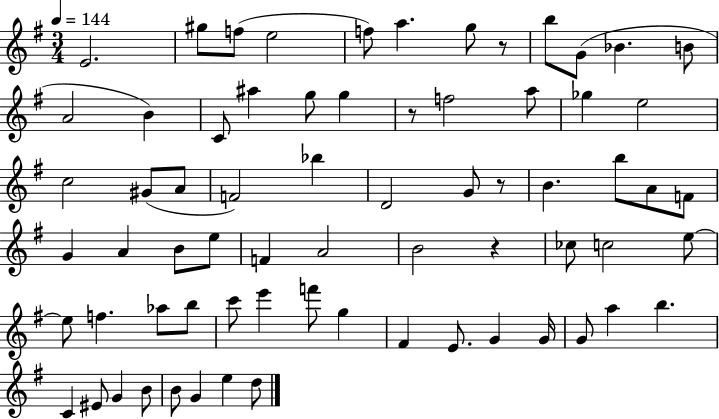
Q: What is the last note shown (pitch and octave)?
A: D5